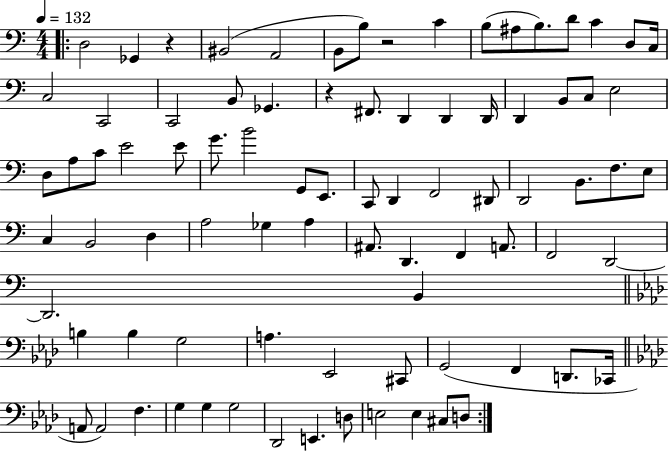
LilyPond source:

{
  \clef bass
  \numericTimeSignature
  \time 4/4
  \key c \major
  \tempo 4 = 132
  \repeat volta 2 { \bar ".|:" d2 ges,4 r4 | bis,2( a,2 | b,8 b8) r2 c'4 | b8( ais8 b8.) d'8 c'4 d8 c16 | \break c2 c,2 | c,2 b,8 ges,4. | r4 fis,8. d,4 d,4 d,16 | d,4 b,8 c8 e2 | \break d8 a8 c'8 e'2 e'8 | g'8. b'2 g,8 e,8. | c,8 d,4 f,2 dis,8 | d,2 b,8. f8. e8 | \break c4 b,2 d4 | a2 ges4 a4 | ais,8. d,4. f,4 a,8. | f,2 d,2~ | \break d,2. b,4 | \bar "||" \break \key f \minor b4 b4 g2 | a4. ees,2 cis,8 | g,2( f,4 d,8. ces,16 | \bar "||" \break \key aes \major a,8 a,2) f4. | g4 g4 g2 | des,2 e,4. d8 | e2 e4 cis8 d8 | \break }
}